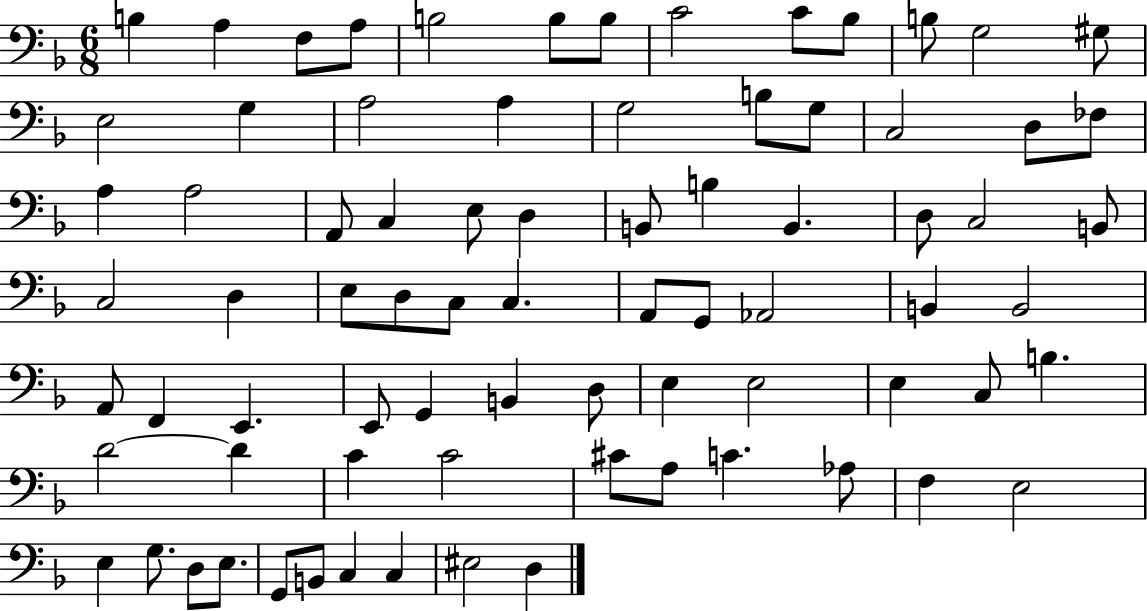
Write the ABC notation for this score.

X:1
T:
M:6/8
L:1/8
K:F clef=bass
=B,2 A,2 F, A, | =B,4 =B, =B, | C4 C B, | =B, G,4 ^G, |
E,4 G,2 | A,4 A,2 | G,4 =B, G, | C,4 D, _F, |
A,2 A,4 | A,, C,2 E, D,2 | =B,, =B,2 =B,,3 | D, C,4 =B,, |
C,4 D,2 | E, D, C, C,3 | A,, G,, _A,,4 | =B,,2 =B,,4 |
A,, F,,2 E,,3 | E,, G,,2 =B,,2 D, | E,2 E,4 | E,2 C, =B,3 |
D4- D2 | C2 C4 | ^C A, =C3 _A, | F,2 E,4 |
E,2 G,3/2 D, E,3/2 | G,, =B,, C,2 C,2 | ^E,4 D,2 |]